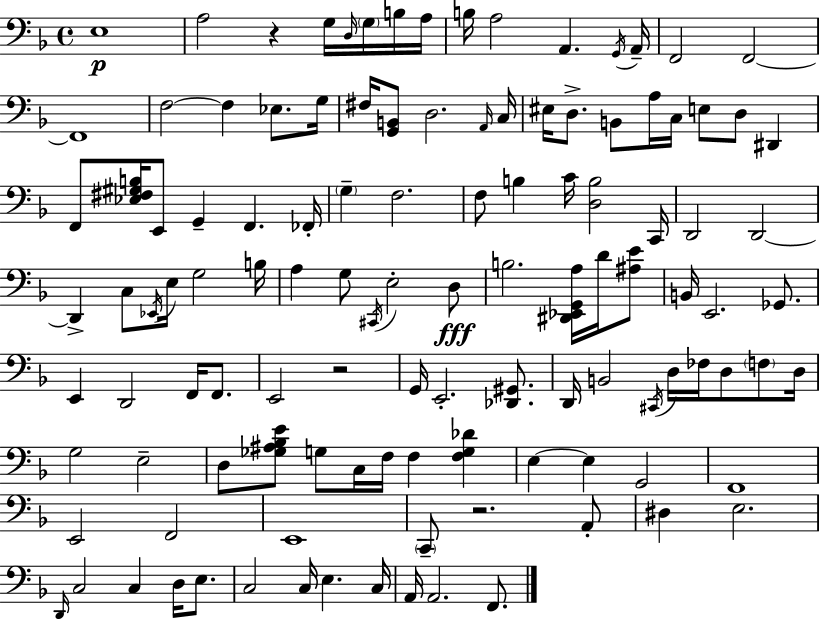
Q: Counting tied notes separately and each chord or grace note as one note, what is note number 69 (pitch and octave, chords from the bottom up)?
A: F2